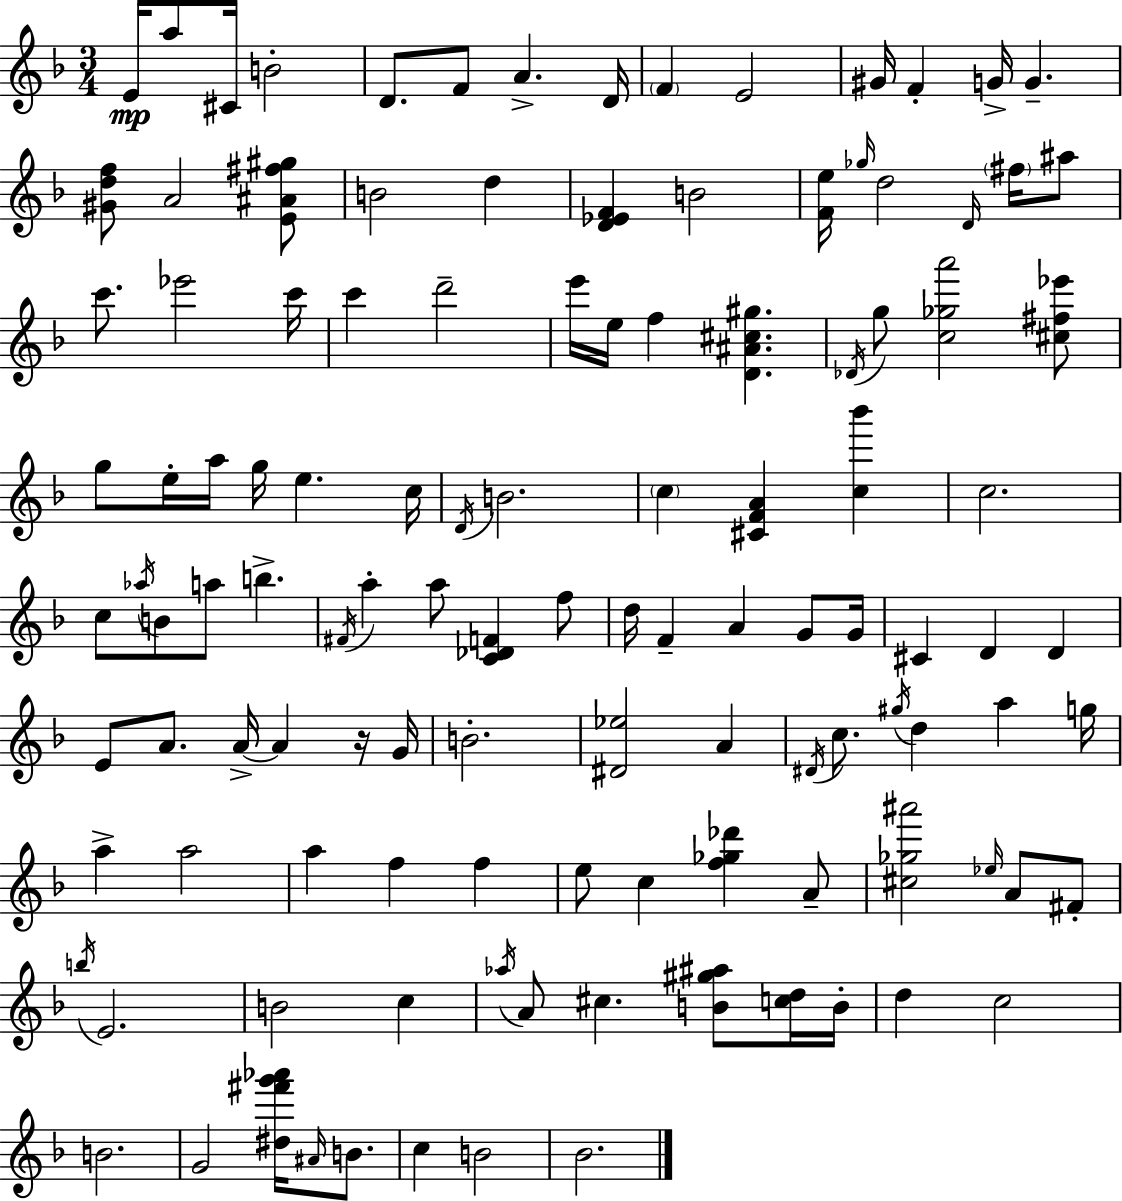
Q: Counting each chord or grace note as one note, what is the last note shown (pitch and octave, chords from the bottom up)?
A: Bb4